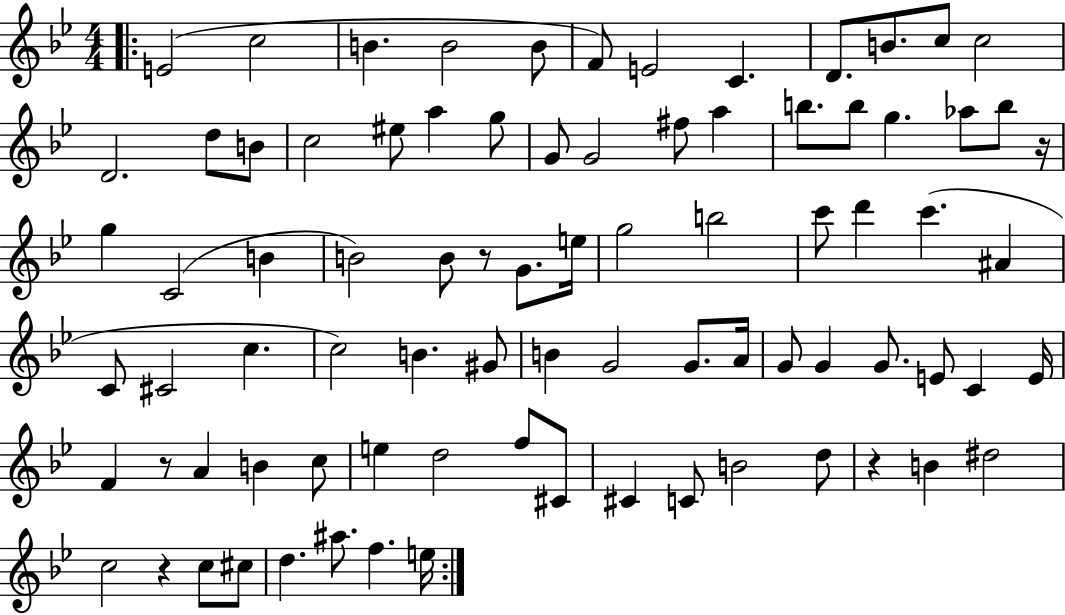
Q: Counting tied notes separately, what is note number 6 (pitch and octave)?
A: F4